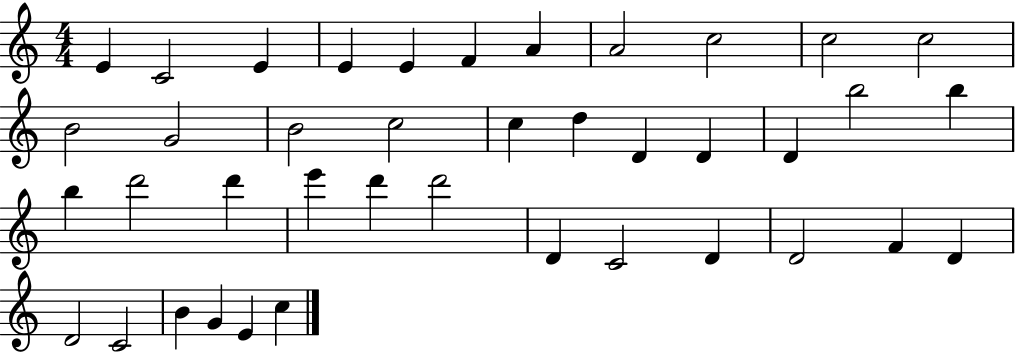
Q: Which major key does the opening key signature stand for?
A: C major